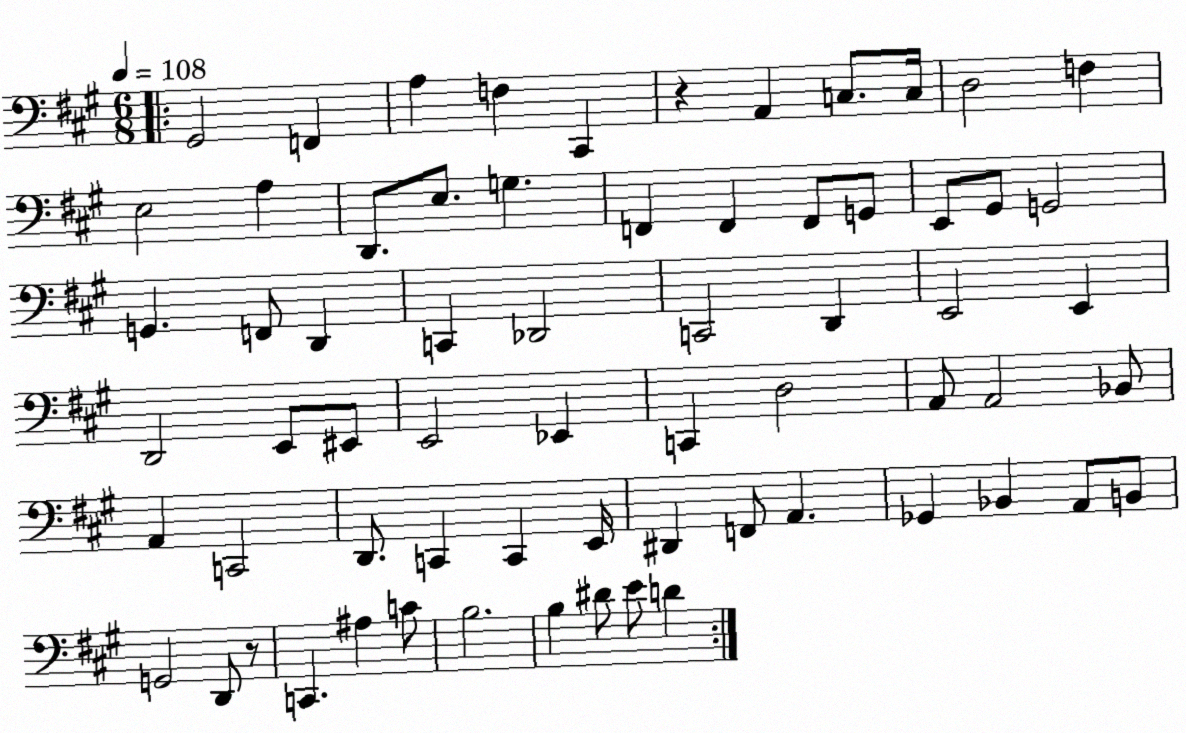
X:1
T:
M:6/8
L:1/8
Q:1/4=108
K:A clef=bass
|: G,,4 =F,,2 | A,2 =F,2 C,,2 | z2 A,,2 =C,3/2 =C,/2 | D,4 =F,2 |
E,4 A,2 | D,,3/2 E,3/2 =G,3 | =F,,2 =F,,2 =F,, =G,, | E,, G,, =G,,4 |
=G,,3 =F,, D,,2 | =C,,2 _D,,4 | =C,,4 D,,2 | E,,4 E,,2 |
D,,4 E,, ^E,, | E,,4 _E,,2 | =C,,2 D,4 | A,, A,,4 _B,, |
A,,2 =C,,4 | D,,3/2 =C,,2 =C,,2 E,,/2 | ^D,,2 =F,, A,,3 | _G,,2 _B,,2 A,, =B,, |
=G,,4 D,, z | =C,,3 ^A,2 =C | B,6 | B,2 ^D E =D2 :|